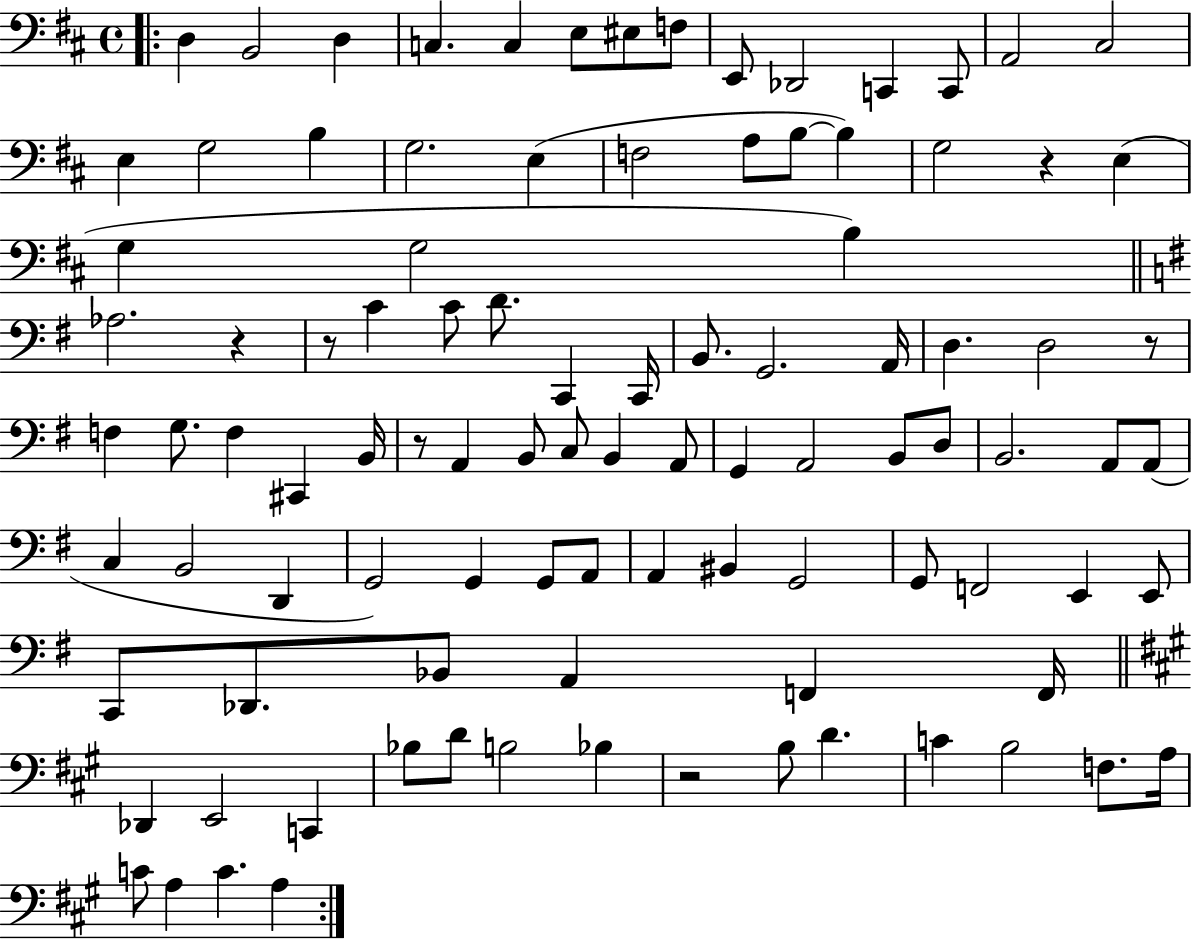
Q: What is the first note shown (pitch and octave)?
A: D3